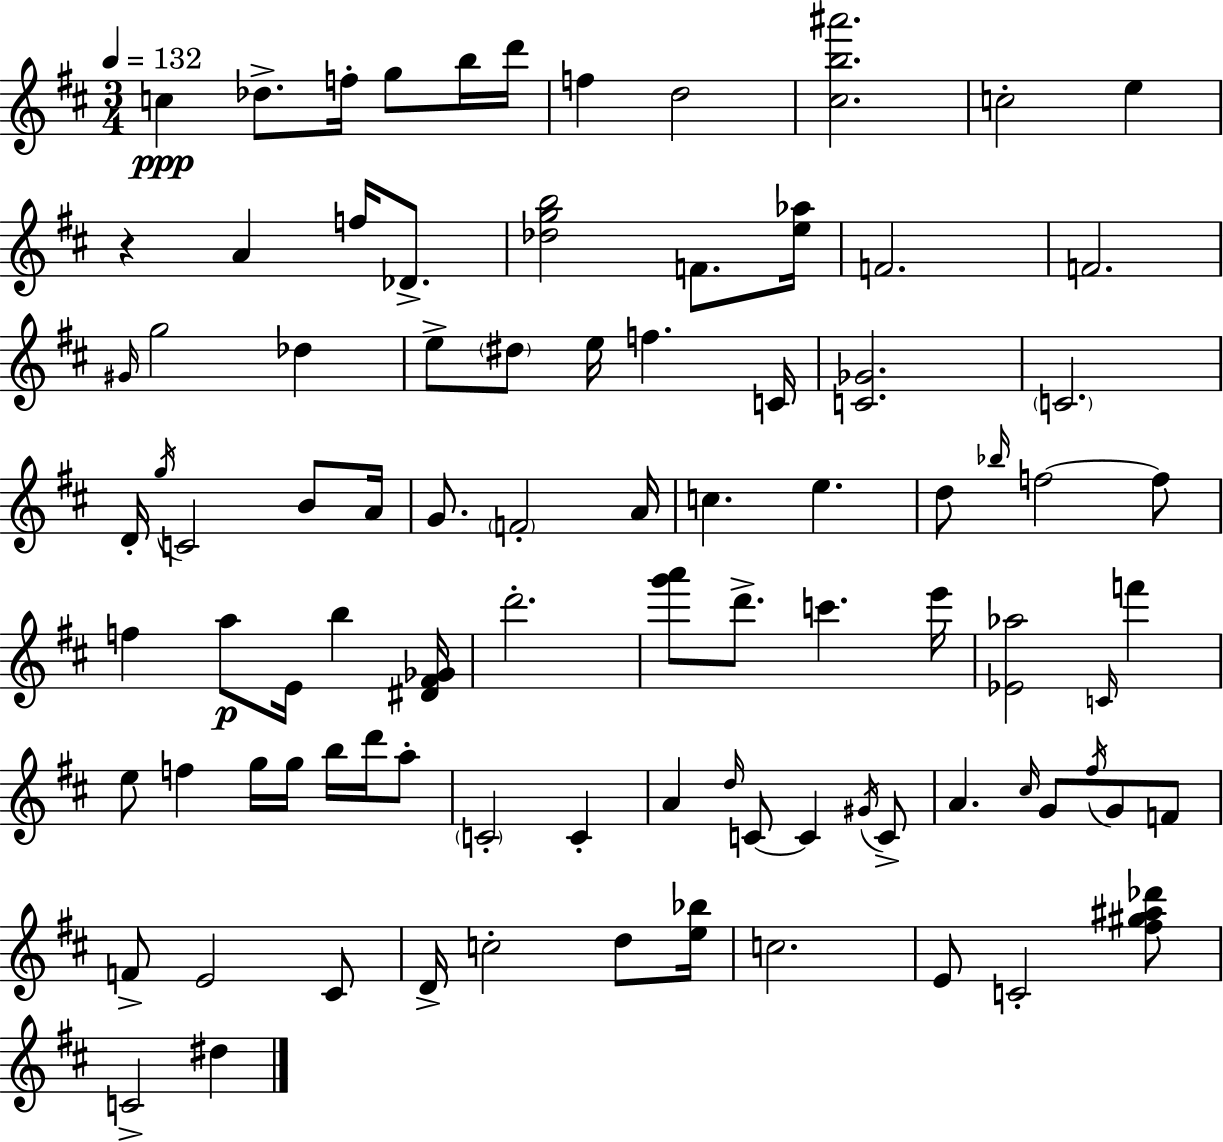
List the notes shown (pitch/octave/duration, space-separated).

C5/q Db5/e. F5/s G5/e B5/s D6/s F5/q D5/h [C#5,B5,A#6]/h. C5/h E5/q R/q A4/q F5/s Db4/e. [Db5,G5,B5]/h F4/e. [E5,Ab5]/s F4/h. F4/h. {G#4/s} G5/h Db5/q E5/e D#5/e E5/s F5/q. C4/s [C4,Gb4]/h. C4/h. D4/s {G5/s} C4/h B4/e A4/s G4/e. F4/h A4/s C5/q. E5/q. D5/e {Bb5/s} F5/h F5/e F5/q A5/e E4/s B5/q [D#4,F#4,Gb4]/s D6/h. [G6,A6]/e D6/e. C6/q. E6/s [Eb4,Ab5]/h {C4/s} F6/q E5/e F5/q G5/s G5/s B5/s D6/s A5/e C4/h C4/q A4/q {D5/s} C4/e C4/q {G#4/s} C4/e A4/q. {C#5/s} G4/e {F#5/s} G4/e F4/e F4/e E4/h C#4/e D4/s C5/h D5/e [E5,Bb5]/s C5/h. E4/e C4/h [F#5,G#5,A#5,Db6]/e C4/h D#5/q